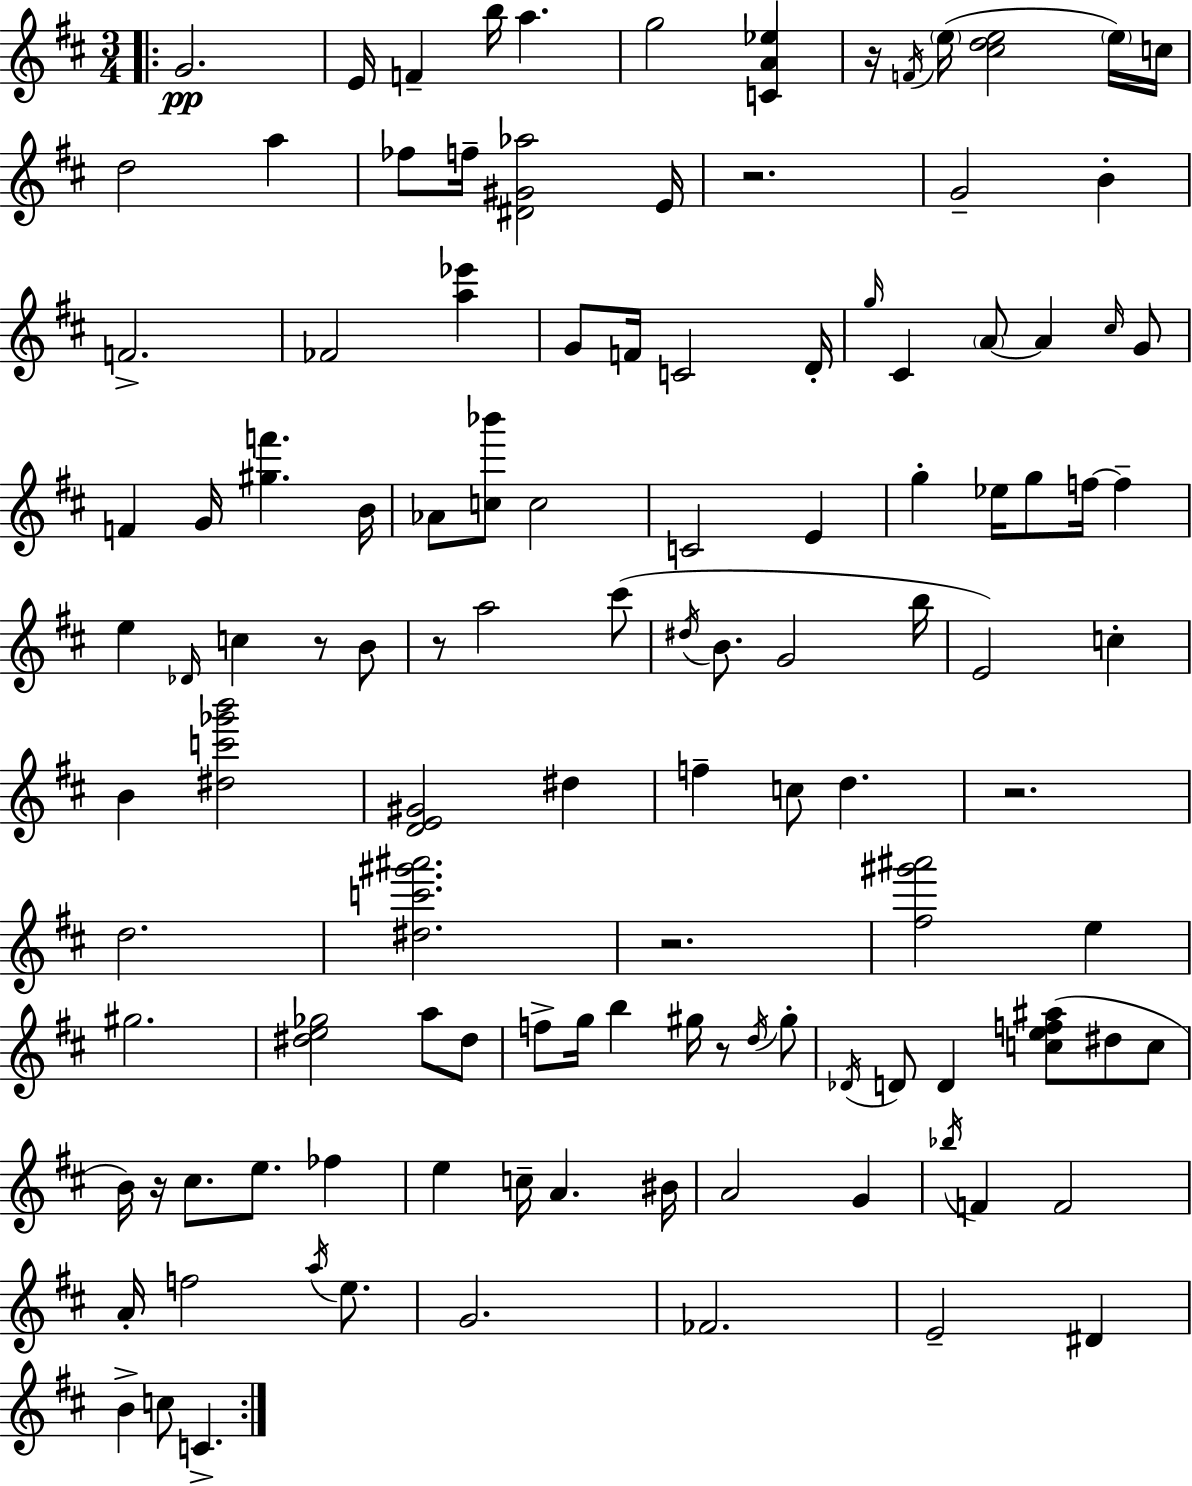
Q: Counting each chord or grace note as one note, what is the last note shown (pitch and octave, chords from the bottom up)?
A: C4